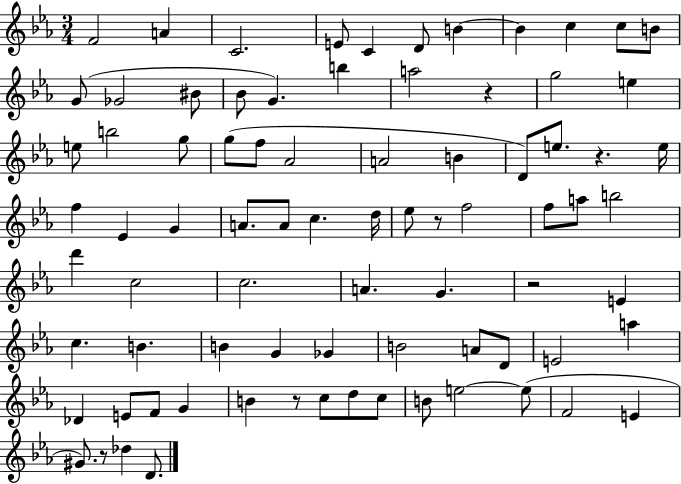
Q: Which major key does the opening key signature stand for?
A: Eb major